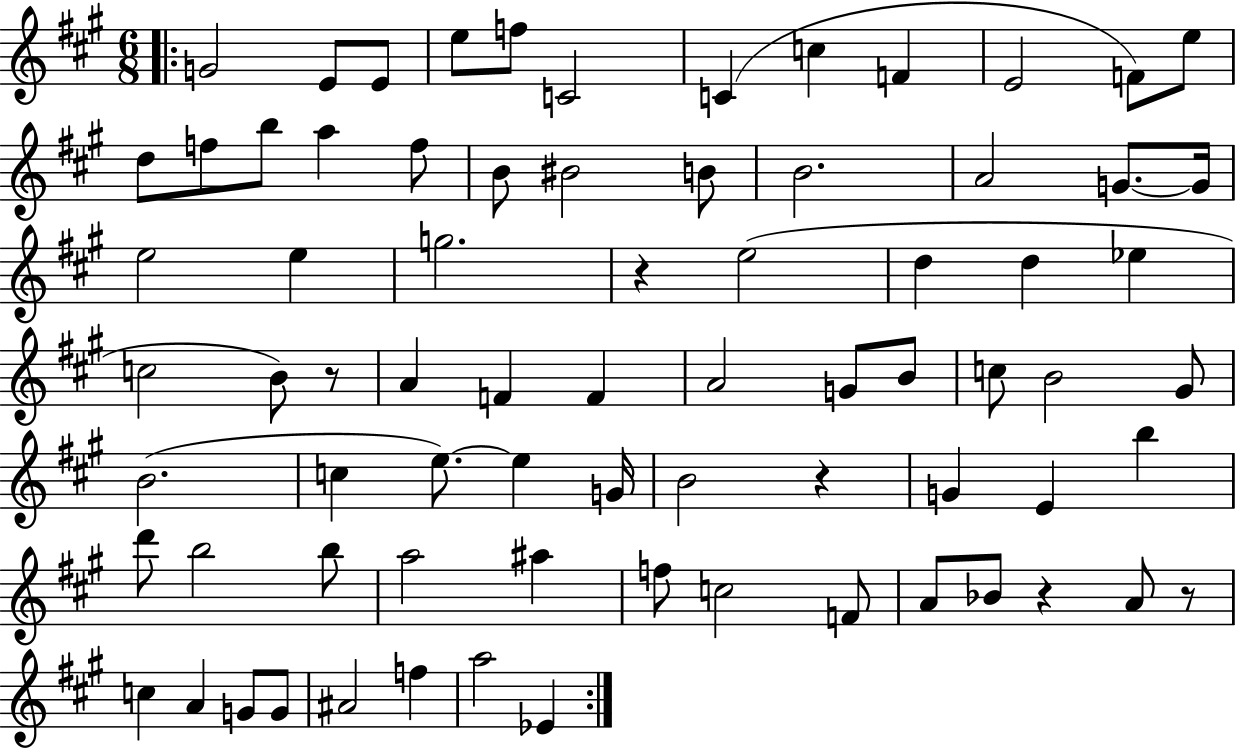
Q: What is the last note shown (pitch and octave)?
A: Eb4